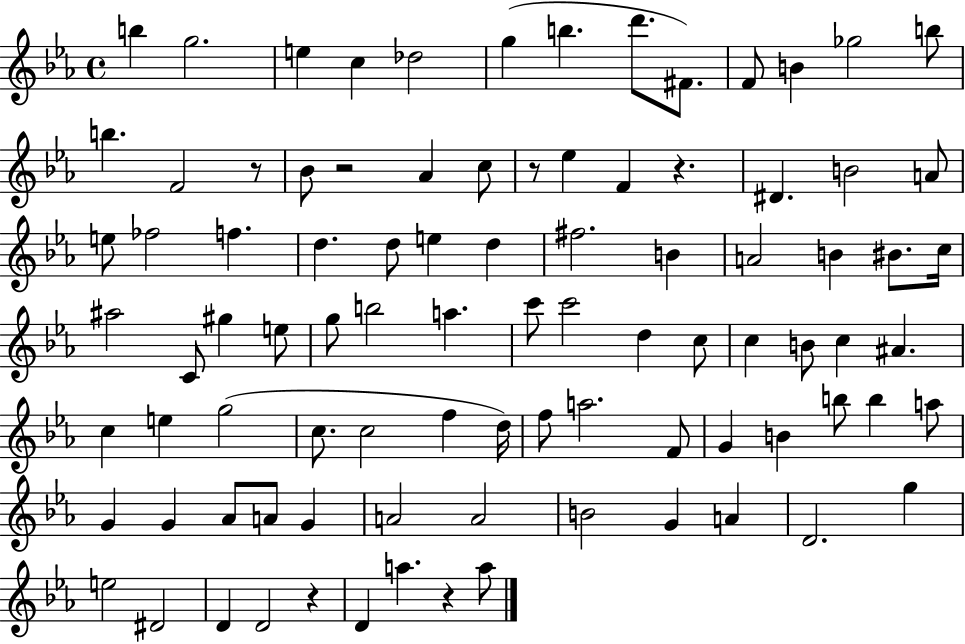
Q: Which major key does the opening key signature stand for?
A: Eb major